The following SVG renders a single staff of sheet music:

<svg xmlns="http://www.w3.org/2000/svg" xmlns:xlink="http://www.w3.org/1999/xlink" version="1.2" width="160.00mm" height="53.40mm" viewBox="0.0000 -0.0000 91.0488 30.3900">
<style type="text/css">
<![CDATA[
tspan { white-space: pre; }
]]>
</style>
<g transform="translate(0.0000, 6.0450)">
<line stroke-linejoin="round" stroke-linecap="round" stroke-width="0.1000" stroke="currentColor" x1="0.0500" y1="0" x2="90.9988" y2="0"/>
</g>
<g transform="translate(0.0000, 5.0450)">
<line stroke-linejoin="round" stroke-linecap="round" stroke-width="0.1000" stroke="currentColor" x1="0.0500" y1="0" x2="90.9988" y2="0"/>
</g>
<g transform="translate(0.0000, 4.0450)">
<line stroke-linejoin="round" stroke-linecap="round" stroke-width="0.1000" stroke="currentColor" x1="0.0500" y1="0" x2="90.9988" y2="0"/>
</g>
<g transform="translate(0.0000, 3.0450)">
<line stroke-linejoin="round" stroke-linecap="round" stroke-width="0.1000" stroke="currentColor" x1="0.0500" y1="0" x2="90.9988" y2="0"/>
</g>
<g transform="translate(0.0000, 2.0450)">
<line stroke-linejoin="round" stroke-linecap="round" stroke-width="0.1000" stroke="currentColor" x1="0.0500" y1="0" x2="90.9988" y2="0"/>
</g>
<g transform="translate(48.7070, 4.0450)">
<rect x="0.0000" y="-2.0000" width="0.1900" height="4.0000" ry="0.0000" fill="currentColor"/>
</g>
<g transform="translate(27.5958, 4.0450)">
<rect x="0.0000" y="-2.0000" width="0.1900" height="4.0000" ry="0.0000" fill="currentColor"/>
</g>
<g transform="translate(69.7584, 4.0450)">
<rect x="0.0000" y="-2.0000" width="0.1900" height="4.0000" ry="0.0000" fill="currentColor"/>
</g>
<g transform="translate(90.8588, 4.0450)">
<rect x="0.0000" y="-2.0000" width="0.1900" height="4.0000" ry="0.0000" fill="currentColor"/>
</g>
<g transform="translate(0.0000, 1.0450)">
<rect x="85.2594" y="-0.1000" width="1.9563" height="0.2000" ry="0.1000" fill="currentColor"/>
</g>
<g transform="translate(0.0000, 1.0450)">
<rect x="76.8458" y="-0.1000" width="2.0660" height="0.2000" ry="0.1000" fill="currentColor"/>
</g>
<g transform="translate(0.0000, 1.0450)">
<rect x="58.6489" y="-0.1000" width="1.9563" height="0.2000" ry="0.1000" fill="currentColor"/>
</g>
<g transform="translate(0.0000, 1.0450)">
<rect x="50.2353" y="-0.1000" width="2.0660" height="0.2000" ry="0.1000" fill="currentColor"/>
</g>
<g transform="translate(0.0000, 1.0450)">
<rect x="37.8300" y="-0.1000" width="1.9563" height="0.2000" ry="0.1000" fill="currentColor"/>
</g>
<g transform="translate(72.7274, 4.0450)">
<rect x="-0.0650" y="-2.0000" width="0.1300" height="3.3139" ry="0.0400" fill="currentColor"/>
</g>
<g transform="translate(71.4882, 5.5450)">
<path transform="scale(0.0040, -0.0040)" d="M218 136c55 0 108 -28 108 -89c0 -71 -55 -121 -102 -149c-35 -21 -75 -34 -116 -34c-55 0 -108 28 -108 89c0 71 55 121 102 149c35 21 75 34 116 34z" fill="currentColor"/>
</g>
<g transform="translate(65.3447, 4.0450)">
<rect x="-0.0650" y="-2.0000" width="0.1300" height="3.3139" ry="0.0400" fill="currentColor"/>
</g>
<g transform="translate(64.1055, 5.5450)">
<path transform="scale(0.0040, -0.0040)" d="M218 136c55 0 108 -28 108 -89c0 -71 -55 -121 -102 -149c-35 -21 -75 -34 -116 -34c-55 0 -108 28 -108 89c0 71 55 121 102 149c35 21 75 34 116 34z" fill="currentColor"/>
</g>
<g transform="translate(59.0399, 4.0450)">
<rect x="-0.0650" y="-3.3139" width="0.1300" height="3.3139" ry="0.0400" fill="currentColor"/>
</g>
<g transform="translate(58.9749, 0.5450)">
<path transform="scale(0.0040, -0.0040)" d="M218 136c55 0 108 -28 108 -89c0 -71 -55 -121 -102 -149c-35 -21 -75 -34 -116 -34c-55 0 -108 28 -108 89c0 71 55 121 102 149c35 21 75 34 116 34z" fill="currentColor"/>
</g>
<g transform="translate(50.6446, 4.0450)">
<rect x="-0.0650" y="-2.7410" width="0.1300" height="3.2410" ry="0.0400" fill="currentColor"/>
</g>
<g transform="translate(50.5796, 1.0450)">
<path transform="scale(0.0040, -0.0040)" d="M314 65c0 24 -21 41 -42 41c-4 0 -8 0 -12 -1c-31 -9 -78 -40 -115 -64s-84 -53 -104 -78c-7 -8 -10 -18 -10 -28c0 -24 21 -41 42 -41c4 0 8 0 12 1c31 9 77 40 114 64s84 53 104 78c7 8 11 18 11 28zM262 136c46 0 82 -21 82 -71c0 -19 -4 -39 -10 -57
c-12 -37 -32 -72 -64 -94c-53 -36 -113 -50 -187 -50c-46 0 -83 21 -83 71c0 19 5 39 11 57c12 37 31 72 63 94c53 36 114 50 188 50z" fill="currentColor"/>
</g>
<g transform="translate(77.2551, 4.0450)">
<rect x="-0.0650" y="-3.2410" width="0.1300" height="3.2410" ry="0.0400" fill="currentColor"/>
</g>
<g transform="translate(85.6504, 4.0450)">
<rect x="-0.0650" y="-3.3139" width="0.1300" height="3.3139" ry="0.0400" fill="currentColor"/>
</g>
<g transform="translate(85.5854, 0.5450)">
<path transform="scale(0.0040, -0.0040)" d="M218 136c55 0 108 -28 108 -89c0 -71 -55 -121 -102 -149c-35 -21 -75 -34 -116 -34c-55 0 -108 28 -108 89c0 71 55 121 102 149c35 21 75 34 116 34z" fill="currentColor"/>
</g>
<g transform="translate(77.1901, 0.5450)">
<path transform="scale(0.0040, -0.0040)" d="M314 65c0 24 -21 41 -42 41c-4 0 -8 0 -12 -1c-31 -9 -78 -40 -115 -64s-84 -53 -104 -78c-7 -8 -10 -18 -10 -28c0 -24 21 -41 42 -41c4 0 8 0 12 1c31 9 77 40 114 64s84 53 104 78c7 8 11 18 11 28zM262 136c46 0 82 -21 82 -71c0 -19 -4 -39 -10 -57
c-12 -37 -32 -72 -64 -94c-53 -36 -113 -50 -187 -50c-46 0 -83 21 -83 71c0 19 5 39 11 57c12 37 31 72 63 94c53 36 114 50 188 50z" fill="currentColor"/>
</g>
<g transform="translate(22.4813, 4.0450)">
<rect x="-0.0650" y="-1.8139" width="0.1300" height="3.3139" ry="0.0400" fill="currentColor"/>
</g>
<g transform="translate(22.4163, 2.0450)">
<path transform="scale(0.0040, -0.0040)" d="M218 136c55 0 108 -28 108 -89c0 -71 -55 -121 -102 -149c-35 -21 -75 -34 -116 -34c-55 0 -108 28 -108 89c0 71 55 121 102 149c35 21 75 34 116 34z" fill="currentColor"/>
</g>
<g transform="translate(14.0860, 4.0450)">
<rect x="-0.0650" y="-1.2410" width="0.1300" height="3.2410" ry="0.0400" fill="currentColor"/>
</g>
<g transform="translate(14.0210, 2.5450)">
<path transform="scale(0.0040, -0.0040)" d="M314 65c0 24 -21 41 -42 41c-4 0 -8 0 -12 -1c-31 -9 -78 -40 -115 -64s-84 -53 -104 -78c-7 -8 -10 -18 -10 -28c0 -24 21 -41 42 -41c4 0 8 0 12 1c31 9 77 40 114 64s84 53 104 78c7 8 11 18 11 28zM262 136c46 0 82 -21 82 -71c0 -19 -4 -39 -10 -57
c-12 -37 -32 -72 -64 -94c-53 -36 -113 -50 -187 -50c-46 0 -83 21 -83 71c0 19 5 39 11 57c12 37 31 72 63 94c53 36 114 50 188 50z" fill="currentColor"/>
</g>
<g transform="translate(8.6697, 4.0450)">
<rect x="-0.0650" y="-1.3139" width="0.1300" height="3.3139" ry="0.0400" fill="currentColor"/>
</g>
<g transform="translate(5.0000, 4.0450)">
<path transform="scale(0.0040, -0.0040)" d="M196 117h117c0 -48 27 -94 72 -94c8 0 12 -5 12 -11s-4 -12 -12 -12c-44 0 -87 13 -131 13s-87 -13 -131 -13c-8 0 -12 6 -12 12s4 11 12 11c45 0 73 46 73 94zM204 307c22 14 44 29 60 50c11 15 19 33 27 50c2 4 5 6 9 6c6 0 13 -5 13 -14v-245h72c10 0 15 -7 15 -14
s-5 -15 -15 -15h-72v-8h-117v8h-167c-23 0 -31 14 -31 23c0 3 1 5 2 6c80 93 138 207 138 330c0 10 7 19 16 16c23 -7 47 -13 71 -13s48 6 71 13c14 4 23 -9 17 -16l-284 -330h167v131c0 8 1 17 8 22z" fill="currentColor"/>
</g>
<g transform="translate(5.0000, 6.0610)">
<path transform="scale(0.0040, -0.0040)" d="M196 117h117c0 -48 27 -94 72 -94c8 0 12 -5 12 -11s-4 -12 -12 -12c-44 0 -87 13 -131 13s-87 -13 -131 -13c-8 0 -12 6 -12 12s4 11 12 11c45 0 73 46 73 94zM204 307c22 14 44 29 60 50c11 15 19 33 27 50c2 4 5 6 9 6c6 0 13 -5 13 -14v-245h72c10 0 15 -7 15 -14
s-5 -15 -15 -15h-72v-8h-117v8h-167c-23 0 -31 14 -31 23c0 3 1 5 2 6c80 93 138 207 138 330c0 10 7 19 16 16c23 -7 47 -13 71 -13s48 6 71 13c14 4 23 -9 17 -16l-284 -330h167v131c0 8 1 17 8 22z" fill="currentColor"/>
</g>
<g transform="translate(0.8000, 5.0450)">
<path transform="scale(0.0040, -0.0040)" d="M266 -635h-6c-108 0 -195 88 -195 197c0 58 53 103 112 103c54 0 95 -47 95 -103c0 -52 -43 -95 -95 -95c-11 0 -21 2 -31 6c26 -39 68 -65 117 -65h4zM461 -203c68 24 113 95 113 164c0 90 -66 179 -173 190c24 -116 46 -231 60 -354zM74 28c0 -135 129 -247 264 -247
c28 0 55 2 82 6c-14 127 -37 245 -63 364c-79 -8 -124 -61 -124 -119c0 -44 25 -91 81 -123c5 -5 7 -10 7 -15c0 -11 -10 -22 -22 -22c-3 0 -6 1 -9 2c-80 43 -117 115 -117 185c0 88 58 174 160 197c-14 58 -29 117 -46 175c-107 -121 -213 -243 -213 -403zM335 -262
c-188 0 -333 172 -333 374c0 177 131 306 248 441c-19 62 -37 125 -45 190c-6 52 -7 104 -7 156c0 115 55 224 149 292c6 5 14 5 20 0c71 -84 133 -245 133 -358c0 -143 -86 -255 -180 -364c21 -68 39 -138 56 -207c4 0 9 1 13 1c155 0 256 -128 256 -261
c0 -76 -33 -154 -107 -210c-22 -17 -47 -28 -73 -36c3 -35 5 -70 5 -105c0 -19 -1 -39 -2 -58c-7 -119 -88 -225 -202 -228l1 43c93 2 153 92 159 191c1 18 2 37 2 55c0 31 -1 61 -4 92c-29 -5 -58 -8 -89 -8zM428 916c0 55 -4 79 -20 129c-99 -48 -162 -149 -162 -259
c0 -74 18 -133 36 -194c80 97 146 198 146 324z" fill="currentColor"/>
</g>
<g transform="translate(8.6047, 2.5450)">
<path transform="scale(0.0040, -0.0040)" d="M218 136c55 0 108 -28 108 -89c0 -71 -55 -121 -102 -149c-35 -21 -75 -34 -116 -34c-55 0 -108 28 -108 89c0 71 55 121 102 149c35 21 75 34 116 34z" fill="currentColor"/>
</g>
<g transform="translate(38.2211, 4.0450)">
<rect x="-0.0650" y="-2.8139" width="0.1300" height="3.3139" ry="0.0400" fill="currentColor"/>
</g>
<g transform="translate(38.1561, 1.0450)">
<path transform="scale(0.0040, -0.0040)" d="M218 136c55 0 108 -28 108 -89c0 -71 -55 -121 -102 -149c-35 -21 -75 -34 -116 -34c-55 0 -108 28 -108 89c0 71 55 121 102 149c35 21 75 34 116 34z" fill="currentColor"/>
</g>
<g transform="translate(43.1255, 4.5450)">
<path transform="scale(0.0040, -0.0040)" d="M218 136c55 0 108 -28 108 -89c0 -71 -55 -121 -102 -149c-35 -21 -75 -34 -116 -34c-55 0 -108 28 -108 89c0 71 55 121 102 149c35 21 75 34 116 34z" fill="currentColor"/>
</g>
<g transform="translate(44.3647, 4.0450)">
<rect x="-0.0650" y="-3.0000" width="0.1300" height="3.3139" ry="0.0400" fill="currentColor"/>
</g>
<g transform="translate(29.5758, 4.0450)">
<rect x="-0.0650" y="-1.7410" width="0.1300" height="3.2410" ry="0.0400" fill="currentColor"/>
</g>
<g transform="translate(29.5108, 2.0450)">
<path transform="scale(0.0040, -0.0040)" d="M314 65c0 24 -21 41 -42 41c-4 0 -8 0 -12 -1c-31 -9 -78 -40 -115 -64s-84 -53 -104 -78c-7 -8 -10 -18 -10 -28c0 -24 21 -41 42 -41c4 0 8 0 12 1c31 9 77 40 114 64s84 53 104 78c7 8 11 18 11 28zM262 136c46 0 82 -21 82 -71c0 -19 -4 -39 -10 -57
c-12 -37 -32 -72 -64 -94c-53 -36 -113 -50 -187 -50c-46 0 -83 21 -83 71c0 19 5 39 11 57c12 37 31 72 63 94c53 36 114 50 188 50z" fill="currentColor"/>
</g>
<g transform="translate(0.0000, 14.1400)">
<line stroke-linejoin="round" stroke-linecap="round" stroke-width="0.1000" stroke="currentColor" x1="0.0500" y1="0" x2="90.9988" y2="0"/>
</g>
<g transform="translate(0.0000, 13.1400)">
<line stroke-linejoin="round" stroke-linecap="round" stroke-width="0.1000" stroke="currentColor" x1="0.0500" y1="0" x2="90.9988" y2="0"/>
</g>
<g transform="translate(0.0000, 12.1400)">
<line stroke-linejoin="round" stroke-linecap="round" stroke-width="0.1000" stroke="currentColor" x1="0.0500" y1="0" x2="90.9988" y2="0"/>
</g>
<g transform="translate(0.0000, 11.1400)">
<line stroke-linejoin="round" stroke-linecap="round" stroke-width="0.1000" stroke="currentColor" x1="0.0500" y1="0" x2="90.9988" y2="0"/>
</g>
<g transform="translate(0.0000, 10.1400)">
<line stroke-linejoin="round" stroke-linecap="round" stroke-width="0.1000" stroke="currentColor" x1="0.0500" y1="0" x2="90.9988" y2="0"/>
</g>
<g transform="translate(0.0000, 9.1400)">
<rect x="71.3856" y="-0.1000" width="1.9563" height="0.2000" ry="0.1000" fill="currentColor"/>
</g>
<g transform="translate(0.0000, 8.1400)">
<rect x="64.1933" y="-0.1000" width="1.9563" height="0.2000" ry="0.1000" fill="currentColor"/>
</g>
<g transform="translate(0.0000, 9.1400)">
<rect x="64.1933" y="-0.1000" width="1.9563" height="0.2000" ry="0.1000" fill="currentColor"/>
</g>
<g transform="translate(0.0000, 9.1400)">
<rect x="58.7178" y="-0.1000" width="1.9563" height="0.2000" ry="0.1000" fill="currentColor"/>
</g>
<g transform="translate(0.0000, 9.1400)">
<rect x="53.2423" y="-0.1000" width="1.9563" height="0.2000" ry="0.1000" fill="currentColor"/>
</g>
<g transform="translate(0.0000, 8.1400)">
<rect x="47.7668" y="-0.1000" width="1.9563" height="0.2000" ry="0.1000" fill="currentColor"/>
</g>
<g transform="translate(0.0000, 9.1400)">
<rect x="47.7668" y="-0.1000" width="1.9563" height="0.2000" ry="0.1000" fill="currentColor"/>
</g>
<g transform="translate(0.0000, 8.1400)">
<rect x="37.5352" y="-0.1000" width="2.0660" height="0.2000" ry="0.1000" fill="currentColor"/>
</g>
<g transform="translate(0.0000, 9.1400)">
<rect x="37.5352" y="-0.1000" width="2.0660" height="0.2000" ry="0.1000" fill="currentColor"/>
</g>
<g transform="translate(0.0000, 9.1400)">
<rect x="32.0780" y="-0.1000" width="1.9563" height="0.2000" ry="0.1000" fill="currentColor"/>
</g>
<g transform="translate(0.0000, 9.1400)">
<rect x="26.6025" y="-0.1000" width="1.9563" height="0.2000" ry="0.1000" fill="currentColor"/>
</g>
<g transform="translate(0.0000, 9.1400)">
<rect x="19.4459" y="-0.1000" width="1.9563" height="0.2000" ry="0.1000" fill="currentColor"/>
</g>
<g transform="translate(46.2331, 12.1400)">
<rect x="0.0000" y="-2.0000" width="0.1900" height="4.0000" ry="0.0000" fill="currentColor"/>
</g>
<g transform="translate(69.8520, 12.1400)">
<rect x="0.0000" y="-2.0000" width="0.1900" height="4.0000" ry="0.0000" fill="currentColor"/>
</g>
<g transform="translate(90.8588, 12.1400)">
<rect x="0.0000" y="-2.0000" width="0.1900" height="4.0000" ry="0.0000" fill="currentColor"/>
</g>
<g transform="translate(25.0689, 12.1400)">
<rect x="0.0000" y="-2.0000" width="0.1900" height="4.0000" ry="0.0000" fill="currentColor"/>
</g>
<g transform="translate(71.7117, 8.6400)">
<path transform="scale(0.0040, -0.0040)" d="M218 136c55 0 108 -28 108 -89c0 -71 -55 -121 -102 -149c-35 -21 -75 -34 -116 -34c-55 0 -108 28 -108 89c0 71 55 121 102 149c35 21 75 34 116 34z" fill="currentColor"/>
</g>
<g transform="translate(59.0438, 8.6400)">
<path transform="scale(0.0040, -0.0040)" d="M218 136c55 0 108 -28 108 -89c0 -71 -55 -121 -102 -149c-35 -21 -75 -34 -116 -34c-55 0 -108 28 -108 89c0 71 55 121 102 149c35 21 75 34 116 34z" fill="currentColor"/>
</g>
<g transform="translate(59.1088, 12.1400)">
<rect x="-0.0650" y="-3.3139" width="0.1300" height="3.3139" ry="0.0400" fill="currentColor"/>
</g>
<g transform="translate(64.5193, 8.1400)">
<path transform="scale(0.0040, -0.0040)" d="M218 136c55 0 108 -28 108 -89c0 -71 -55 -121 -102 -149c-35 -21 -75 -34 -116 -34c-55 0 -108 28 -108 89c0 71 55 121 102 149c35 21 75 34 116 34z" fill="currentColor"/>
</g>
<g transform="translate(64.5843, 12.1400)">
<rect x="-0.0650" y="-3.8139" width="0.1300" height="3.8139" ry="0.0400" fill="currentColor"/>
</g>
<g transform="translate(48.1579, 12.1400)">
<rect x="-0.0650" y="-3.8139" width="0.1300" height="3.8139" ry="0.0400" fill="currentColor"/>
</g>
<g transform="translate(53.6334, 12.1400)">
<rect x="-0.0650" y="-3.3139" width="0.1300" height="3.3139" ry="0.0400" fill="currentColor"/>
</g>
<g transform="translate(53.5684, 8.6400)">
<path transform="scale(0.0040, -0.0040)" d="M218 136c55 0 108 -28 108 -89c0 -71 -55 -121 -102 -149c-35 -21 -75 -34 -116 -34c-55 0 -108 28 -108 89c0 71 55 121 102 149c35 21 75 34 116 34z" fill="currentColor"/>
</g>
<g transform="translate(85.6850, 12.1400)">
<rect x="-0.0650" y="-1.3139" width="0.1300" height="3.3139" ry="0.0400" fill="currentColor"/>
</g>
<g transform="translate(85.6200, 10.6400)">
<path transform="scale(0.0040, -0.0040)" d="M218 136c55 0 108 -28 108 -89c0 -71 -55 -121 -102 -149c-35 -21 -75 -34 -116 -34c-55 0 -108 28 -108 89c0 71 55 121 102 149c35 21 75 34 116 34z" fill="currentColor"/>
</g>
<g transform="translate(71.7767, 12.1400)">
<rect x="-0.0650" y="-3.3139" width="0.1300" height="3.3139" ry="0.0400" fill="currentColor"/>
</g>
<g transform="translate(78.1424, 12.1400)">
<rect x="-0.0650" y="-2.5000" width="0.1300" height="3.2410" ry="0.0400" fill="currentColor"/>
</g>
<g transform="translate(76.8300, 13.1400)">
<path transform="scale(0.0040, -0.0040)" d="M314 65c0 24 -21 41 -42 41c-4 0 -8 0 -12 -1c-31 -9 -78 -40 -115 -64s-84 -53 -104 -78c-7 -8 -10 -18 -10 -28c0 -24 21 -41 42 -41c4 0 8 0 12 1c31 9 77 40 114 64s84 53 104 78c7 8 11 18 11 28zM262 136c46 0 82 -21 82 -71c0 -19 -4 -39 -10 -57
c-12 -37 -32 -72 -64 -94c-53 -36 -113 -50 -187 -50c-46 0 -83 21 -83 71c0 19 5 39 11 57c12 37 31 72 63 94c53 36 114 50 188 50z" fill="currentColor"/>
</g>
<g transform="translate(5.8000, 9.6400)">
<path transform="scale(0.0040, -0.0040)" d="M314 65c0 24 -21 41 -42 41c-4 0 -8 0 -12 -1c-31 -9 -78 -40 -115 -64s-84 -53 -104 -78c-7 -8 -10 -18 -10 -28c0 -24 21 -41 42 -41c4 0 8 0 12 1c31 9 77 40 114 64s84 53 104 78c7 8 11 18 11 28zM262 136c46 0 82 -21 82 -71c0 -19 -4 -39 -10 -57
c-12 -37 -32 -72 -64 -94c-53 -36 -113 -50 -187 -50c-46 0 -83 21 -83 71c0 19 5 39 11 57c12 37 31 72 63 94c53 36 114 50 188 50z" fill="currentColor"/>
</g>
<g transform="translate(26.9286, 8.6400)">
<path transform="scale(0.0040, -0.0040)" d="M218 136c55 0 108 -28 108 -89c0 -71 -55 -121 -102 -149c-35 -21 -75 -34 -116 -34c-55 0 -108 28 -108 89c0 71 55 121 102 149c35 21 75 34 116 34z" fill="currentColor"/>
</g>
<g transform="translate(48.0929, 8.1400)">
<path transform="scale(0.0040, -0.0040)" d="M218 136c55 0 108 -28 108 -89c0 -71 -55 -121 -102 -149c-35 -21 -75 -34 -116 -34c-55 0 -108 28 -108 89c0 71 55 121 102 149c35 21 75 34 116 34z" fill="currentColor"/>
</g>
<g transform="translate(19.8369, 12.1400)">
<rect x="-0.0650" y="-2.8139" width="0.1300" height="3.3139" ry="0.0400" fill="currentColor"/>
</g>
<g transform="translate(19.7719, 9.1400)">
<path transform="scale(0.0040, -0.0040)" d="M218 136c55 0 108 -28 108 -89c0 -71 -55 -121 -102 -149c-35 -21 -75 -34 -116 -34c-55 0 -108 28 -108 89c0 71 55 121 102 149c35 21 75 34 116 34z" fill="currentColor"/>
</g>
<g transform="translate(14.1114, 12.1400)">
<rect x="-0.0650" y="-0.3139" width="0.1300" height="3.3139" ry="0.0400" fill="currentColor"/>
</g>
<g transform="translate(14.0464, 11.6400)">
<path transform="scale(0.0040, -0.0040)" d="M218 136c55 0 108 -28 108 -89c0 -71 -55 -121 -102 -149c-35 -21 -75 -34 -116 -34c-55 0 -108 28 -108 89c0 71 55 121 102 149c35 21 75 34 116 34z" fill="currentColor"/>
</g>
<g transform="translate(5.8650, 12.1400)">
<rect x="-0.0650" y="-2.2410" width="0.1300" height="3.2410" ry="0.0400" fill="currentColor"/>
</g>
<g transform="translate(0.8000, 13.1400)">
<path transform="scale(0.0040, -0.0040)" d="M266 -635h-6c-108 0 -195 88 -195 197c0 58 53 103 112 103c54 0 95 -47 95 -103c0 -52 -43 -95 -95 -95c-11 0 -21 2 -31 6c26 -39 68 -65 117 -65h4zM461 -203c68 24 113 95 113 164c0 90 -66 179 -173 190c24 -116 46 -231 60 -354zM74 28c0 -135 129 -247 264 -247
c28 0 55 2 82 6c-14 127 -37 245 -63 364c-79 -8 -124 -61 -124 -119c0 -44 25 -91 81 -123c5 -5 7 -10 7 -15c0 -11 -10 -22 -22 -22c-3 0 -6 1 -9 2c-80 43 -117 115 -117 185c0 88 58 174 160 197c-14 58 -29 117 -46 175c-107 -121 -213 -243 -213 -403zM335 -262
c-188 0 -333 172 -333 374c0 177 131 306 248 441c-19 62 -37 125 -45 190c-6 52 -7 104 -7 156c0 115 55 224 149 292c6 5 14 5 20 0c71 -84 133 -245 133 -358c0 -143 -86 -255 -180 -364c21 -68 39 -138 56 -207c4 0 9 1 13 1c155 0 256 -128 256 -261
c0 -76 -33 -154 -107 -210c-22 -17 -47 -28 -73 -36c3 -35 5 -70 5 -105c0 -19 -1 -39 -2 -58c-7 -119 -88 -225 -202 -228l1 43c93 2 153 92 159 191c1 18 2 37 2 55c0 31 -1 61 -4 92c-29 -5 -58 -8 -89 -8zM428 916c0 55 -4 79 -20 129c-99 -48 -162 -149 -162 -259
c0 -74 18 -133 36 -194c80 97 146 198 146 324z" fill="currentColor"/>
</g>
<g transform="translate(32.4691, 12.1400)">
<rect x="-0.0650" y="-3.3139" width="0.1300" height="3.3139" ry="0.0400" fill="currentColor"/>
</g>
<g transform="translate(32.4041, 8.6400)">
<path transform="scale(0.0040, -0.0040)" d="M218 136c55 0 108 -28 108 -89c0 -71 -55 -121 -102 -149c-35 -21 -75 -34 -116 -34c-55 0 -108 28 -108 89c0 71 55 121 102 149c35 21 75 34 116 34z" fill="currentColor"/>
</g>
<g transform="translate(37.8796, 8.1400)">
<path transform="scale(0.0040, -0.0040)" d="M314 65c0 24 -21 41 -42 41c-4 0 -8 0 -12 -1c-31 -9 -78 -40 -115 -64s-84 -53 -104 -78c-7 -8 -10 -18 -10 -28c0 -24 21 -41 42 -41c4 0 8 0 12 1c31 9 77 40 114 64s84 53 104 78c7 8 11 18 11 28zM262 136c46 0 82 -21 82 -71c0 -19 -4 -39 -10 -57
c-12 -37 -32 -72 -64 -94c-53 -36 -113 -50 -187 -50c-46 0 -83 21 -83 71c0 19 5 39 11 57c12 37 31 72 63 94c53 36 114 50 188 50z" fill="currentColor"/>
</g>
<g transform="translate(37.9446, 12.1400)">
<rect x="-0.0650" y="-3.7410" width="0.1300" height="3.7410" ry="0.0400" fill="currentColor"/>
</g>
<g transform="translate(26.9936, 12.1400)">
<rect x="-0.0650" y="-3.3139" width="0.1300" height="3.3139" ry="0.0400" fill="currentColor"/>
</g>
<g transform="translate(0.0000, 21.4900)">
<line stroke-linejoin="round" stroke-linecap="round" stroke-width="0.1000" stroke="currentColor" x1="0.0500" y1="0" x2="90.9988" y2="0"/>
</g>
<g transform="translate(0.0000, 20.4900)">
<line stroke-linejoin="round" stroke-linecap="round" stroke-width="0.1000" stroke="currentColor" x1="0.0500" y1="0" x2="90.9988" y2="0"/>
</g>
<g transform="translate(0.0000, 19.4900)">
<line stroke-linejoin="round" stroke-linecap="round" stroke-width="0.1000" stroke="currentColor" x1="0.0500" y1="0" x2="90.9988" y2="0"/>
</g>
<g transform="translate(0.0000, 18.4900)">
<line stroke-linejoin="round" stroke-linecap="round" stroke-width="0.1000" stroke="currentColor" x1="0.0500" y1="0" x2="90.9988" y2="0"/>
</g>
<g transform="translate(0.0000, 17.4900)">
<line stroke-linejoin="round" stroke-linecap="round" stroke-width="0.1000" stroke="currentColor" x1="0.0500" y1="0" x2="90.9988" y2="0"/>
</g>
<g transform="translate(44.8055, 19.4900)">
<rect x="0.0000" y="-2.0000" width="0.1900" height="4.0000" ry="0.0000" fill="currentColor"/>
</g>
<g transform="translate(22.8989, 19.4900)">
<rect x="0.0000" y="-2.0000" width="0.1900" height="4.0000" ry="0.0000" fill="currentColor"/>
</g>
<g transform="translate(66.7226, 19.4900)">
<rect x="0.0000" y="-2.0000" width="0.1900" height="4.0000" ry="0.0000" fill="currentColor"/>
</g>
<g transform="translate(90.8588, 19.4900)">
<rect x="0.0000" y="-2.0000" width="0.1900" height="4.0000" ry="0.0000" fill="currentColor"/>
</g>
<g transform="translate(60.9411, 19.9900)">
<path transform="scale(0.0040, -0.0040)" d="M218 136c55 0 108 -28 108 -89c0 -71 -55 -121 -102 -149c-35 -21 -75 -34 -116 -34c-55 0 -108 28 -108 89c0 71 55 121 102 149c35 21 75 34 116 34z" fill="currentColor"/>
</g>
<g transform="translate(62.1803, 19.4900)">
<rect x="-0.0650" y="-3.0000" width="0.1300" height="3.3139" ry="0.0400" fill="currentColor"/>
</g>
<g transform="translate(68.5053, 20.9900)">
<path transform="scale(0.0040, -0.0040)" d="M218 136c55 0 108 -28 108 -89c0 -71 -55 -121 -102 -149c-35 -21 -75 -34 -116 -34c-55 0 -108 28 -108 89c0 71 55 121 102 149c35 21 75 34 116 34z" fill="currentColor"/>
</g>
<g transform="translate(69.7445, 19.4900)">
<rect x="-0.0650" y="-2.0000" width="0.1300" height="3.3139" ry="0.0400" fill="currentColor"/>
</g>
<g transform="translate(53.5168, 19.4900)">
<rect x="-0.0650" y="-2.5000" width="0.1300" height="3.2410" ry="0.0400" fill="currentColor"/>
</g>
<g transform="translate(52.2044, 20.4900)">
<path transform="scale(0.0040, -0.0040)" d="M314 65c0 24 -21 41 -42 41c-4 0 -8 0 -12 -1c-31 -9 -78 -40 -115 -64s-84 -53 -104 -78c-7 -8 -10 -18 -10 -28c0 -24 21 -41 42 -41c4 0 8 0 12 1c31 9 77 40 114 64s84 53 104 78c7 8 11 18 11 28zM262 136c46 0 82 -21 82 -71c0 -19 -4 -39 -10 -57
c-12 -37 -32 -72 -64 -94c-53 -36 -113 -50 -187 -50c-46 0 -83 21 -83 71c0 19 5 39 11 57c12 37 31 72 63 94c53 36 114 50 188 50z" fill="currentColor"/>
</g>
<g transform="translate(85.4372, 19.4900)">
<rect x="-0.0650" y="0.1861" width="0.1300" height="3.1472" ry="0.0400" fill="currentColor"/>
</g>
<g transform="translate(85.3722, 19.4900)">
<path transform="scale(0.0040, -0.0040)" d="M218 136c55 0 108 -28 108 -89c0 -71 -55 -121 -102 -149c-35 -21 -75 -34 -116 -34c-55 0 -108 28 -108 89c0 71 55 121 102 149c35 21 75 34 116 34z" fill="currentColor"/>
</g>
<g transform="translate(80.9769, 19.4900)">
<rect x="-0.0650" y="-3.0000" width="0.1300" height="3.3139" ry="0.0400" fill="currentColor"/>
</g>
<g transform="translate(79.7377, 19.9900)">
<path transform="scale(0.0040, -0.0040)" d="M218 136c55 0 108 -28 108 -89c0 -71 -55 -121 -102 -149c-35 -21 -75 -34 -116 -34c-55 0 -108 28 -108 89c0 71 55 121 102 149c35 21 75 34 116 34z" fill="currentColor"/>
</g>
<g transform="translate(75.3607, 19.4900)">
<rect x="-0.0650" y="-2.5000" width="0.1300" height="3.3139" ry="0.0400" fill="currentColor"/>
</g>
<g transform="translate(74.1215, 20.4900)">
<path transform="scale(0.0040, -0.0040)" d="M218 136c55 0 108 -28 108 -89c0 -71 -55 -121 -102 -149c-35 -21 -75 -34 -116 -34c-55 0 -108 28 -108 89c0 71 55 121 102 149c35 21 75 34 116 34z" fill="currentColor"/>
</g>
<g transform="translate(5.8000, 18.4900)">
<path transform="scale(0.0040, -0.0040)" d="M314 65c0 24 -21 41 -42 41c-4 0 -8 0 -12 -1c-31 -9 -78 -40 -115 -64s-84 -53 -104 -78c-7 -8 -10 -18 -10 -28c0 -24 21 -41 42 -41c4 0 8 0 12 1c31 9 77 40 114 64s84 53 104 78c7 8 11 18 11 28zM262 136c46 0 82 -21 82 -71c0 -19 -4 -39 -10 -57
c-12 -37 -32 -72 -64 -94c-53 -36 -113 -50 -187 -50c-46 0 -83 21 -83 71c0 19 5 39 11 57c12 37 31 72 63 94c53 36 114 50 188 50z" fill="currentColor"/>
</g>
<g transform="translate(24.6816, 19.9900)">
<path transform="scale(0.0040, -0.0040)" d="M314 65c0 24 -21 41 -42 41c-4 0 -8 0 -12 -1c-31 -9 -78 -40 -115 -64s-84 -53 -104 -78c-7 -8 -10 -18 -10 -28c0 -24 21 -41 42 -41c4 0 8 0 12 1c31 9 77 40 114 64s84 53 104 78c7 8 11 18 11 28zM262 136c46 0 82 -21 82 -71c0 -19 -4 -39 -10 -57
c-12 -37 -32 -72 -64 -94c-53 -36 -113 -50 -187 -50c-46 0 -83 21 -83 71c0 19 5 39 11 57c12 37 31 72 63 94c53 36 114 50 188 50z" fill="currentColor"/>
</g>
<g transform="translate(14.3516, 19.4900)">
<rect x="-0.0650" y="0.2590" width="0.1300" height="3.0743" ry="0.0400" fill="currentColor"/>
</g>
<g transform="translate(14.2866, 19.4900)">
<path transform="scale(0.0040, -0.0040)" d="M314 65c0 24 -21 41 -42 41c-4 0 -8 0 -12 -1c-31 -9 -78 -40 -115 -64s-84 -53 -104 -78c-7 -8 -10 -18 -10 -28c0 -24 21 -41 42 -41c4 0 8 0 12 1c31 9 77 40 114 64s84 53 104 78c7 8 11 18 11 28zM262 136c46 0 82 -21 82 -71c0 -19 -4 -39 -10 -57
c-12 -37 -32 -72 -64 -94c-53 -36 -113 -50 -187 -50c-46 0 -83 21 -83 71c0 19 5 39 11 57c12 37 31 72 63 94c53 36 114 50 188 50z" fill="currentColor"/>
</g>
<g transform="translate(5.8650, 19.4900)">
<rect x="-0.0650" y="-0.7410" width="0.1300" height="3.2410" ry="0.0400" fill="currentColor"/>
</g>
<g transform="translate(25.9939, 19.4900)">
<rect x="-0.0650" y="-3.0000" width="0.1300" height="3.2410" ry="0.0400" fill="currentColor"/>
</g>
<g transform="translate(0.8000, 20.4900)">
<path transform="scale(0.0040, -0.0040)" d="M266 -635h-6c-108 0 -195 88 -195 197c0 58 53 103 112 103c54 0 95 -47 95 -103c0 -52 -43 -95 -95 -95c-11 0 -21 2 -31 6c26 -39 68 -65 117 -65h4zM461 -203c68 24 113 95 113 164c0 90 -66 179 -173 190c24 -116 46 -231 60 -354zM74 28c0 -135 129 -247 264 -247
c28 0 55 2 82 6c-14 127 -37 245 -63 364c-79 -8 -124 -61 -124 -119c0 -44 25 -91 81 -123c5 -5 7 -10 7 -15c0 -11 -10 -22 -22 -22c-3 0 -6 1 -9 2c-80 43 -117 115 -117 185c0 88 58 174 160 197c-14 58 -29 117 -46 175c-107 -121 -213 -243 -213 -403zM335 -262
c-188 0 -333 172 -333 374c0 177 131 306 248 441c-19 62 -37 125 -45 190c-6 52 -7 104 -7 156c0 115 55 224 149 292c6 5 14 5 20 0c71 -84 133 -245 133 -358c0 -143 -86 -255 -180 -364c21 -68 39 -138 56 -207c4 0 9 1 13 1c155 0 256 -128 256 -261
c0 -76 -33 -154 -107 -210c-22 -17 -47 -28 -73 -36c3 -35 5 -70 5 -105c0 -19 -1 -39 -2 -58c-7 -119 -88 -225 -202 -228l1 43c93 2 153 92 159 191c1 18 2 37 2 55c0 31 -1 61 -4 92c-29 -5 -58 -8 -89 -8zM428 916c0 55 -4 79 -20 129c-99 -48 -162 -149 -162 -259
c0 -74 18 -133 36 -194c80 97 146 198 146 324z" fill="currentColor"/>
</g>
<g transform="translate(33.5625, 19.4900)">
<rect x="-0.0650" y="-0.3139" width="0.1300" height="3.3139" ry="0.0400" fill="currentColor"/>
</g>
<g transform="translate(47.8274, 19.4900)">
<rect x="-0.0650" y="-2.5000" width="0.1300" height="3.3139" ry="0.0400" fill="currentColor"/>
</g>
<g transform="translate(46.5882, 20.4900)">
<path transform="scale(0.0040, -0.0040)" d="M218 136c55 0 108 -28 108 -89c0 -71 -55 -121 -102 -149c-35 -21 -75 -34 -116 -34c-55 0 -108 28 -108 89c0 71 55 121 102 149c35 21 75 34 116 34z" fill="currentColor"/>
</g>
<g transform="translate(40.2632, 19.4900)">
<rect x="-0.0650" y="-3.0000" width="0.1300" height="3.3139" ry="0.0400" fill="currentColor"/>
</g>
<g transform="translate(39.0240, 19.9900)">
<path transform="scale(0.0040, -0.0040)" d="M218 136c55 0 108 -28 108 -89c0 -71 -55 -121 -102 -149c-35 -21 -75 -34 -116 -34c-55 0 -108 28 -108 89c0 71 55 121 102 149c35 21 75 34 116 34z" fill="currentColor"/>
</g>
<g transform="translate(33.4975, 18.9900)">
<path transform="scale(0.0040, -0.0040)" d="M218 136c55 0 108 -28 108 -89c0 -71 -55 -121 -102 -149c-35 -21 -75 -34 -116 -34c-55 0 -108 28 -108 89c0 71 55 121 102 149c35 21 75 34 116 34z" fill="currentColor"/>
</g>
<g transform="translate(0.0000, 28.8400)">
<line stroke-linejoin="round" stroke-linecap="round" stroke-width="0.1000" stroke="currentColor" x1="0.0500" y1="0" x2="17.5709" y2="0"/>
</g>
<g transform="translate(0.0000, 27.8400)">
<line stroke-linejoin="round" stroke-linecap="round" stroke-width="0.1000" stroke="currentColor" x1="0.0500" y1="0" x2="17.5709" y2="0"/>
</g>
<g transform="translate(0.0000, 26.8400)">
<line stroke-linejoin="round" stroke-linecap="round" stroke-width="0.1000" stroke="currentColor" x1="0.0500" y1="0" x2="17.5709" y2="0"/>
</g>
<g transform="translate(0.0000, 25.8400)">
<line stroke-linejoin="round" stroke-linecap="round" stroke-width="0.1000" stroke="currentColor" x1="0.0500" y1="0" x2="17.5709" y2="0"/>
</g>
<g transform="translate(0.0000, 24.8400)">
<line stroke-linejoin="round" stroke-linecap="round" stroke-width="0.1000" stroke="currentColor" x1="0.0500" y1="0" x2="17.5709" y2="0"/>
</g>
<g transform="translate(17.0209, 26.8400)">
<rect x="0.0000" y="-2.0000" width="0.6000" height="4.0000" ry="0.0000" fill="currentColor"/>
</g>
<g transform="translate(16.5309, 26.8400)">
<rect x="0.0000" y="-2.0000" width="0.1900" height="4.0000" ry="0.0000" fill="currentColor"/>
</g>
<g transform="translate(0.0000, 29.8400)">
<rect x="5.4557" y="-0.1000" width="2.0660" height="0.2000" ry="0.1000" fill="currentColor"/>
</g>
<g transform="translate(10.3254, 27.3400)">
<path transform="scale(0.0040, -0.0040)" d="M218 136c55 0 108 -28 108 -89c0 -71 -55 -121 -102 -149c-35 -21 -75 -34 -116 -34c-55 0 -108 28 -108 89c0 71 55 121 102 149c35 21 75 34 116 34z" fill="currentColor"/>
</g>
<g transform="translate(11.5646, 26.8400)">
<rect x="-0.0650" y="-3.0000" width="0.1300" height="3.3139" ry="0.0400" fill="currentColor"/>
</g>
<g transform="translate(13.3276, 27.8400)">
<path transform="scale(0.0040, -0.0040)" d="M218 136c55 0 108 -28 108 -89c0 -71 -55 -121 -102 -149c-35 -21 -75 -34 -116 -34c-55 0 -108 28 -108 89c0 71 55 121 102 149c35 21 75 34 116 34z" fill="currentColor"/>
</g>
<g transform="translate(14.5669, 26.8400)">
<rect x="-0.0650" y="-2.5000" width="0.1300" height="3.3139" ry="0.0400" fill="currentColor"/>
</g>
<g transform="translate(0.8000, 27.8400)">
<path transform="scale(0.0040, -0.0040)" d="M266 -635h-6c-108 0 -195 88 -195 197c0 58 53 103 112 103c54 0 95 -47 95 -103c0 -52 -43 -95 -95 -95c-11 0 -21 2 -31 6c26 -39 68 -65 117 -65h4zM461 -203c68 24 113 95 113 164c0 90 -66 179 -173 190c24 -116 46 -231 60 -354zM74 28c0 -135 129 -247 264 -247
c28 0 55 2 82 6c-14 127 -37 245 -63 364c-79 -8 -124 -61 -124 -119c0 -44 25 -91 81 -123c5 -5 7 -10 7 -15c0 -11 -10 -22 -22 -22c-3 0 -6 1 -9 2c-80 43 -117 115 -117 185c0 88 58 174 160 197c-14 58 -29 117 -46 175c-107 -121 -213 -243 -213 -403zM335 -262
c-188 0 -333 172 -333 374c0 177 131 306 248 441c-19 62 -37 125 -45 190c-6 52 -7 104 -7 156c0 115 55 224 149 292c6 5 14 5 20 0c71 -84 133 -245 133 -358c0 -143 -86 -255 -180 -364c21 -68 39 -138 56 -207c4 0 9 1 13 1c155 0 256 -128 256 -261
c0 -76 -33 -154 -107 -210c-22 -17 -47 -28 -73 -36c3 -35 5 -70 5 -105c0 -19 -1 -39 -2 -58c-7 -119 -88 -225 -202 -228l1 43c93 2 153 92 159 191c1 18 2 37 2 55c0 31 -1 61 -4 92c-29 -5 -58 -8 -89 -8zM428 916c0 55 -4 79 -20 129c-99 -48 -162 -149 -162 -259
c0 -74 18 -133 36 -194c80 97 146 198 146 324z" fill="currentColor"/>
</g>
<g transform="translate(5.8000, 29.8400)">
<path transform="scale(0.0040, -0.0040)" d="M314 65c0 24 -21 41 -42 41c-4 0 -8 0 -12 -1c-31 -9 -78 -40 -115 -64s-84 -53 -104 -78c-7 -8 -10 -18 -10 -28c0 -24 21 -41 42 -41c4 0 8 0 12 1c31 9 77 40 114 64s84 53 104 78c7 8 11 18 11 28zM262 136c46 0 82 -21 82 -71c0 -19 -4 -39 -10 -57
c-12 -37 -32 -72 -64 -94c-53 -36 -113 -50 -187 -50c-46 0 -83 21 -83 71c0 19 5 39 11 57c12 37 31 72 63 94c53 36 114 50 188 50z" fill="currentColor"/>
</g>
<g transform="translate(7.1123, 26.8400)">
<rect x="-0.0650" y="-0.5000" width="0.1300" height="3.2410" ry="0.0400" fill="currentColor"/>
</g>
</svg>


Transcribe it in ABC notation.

X:1
T:
M:4/4
L:1/8
K:C
e2 e4 f2 | f4 a2 A2 | a4 b2 F2 | F2 b4 b2 |
g4 c2 a2 | b2 b2 c'4 | c'2 b2 b2 c'2 | b2 G4 e2 |
d4 B4 | A4 c2 A2 | G2 G4 A2 | F2 G2 A2 B2 |
C4 A2 G2 |]